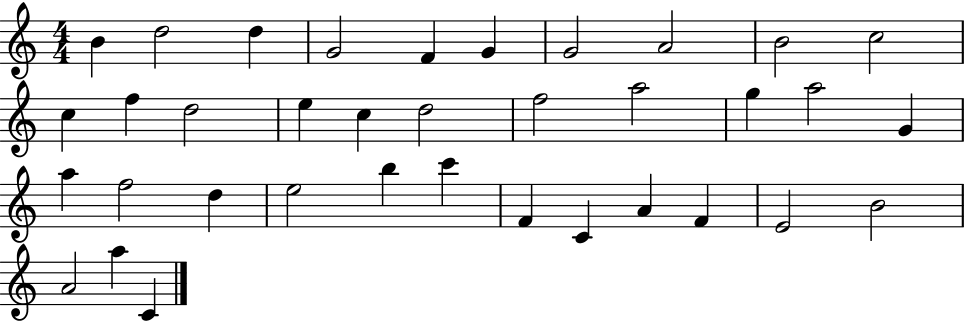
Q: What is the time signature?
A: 4/4